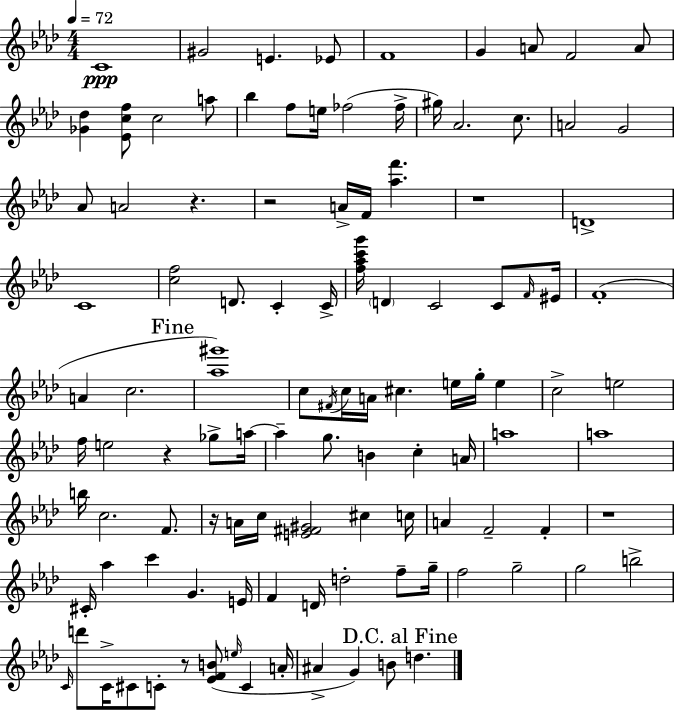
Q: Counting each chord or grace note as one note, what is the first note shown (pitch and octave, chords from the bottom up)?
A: C4